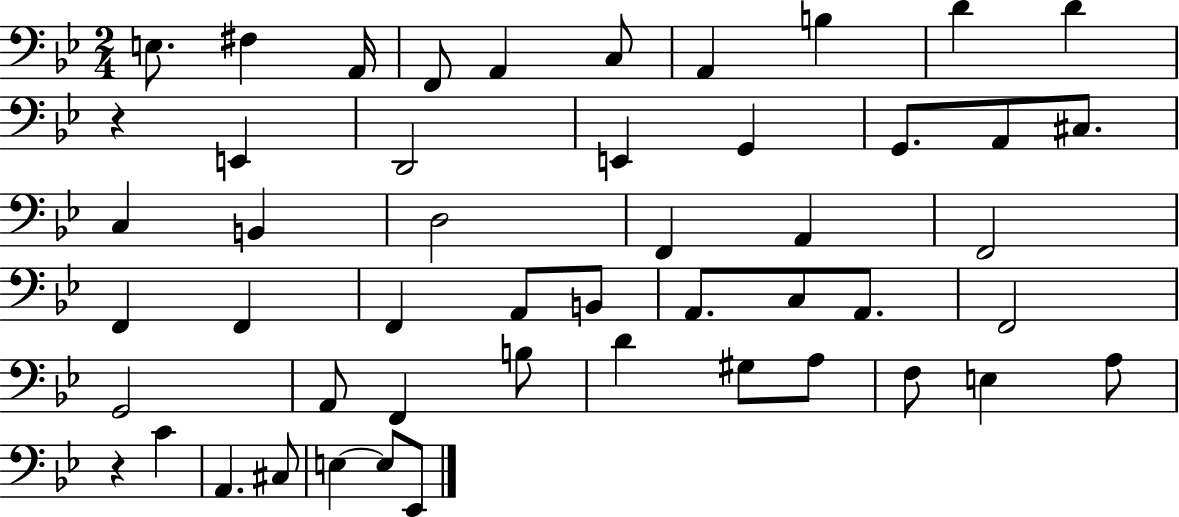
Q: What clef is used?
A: bass